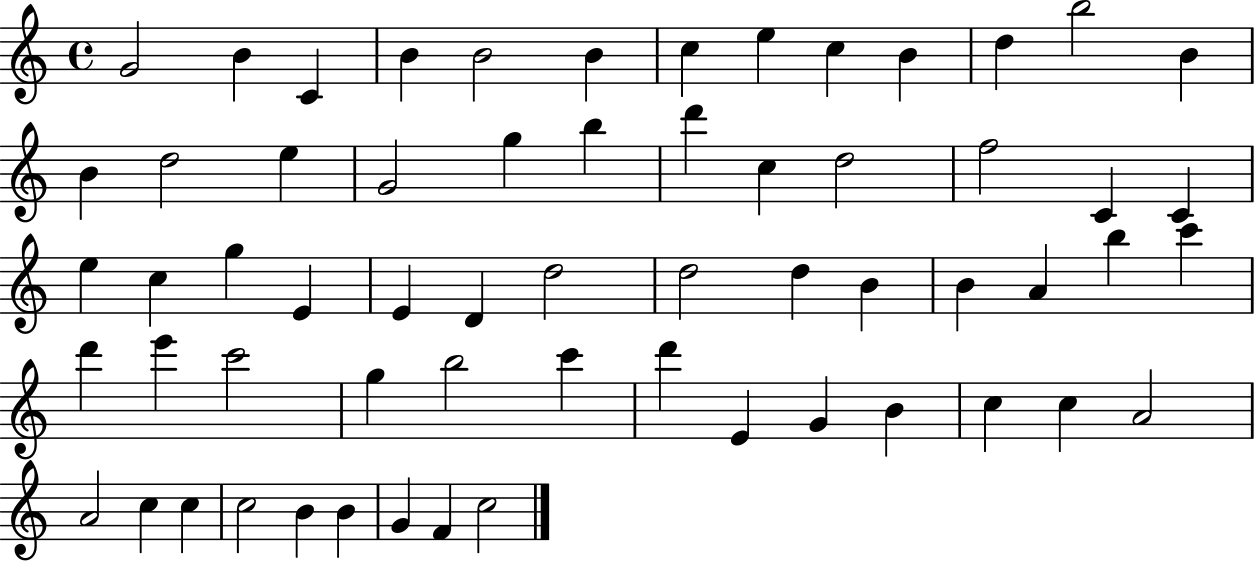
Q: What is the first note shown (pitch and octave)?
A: G4